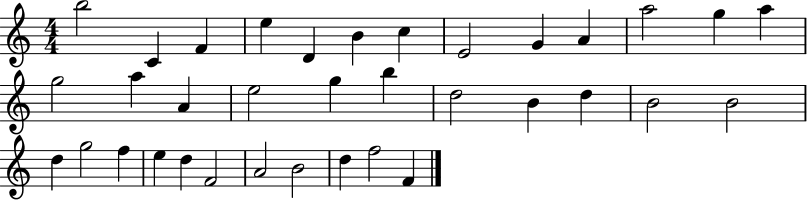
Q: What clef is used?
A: treble